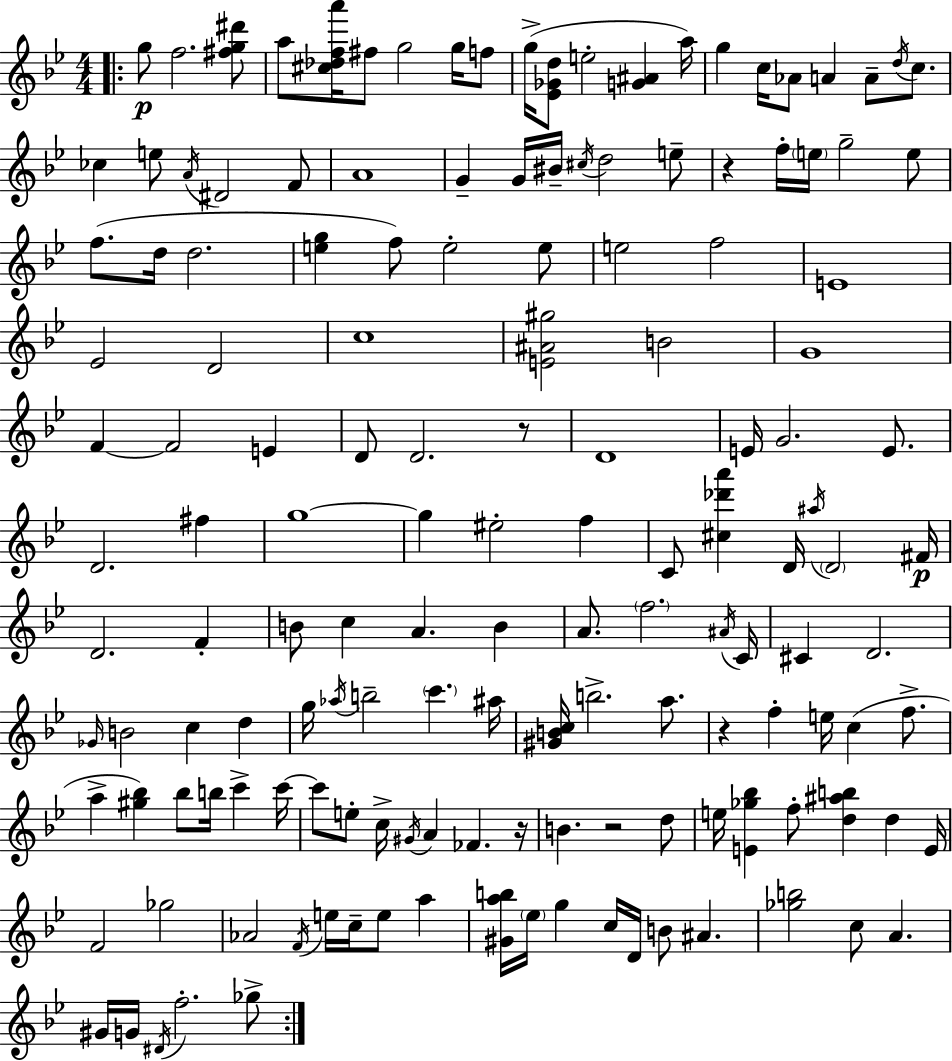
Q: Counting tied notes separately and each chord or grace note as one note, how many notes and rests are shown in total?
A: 150